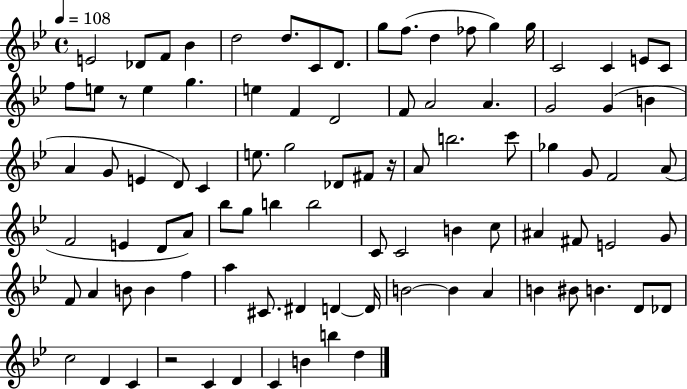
{
  \clef treble
  \time 4/4
  \defaultTimeSignature
  \key bes \major
  \tempo 4 = 108
  e'2 des'8 f'8 bes'4 | d''2 d''8. c'8 d'8. | g''8 f''8.( d''4 fes''8 g''4) g''16 | c'2 c'4 e'8 c'8 | \break f''8 e''8 r8 e''4 g''4. | e''4 f'4 d'2 | f'8 a'2 a'4. | g'2 g'4( b'4 | \break a'4 g'8 e'4 d'8) c'4 | e''8. g''2 des'8 fis'8 r16 | a'8 b''2. c'''8 | ges''4 g'8 f'2 a'8( | \break f'2 e'4 d'8 a'8) | bes''8 g''8 b''4 b''2 | c'8 c'2 b'4 c''8 | ais'4 fis'8 e'2 g'8 | \break f'8 a'4 b'8 b'4 f''4 | a''4 cis'8. dis'4 d'4~ d'16 | b'2~ b'4 a'4 | b'4 bis'8 b'4. d'8 des'8 | \break c''2 d'4 c'4 | r2 c'4 d'4 | c'4 b'4 b''4 d''4 | \bar "|."
}